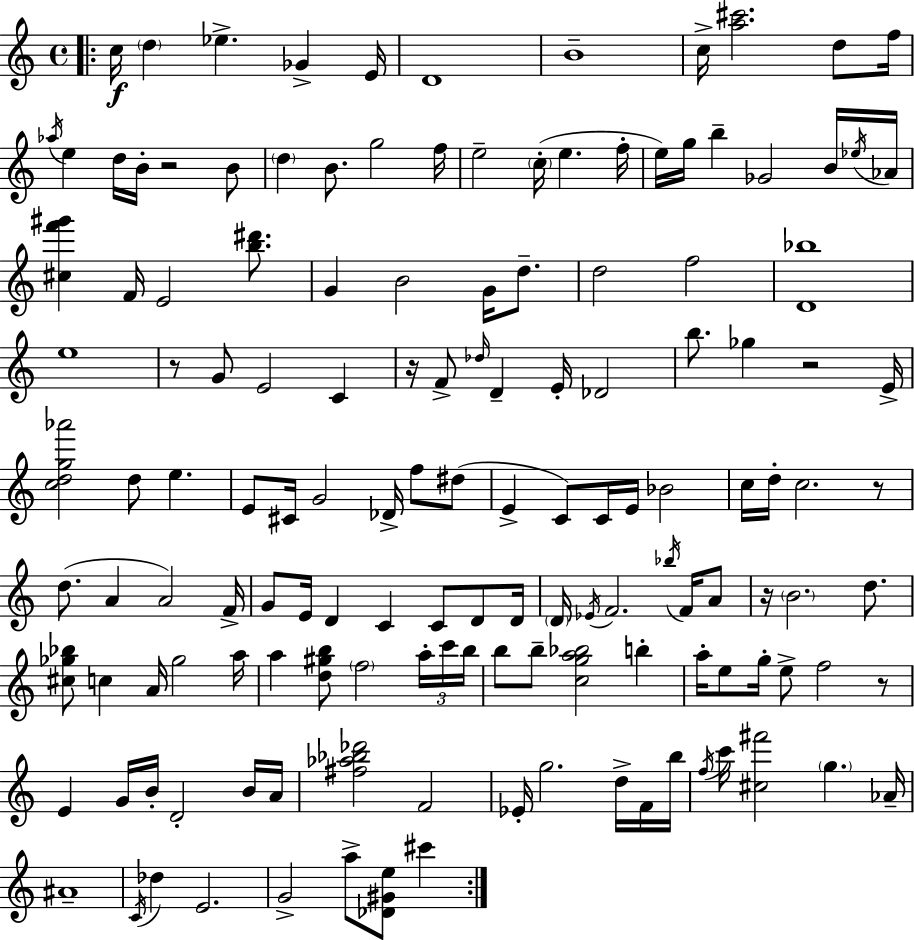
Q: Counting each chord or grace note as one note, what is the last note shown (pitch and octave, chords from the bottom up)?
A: C#6